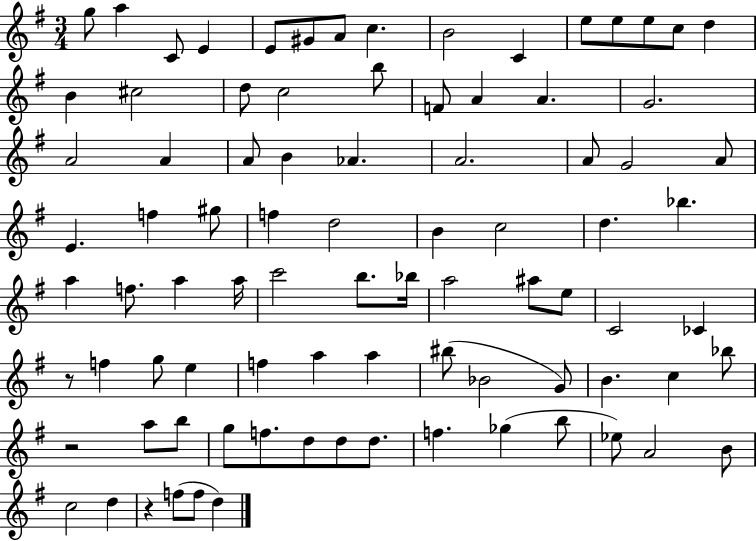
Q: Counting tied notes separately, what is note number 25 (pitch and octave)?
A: A4